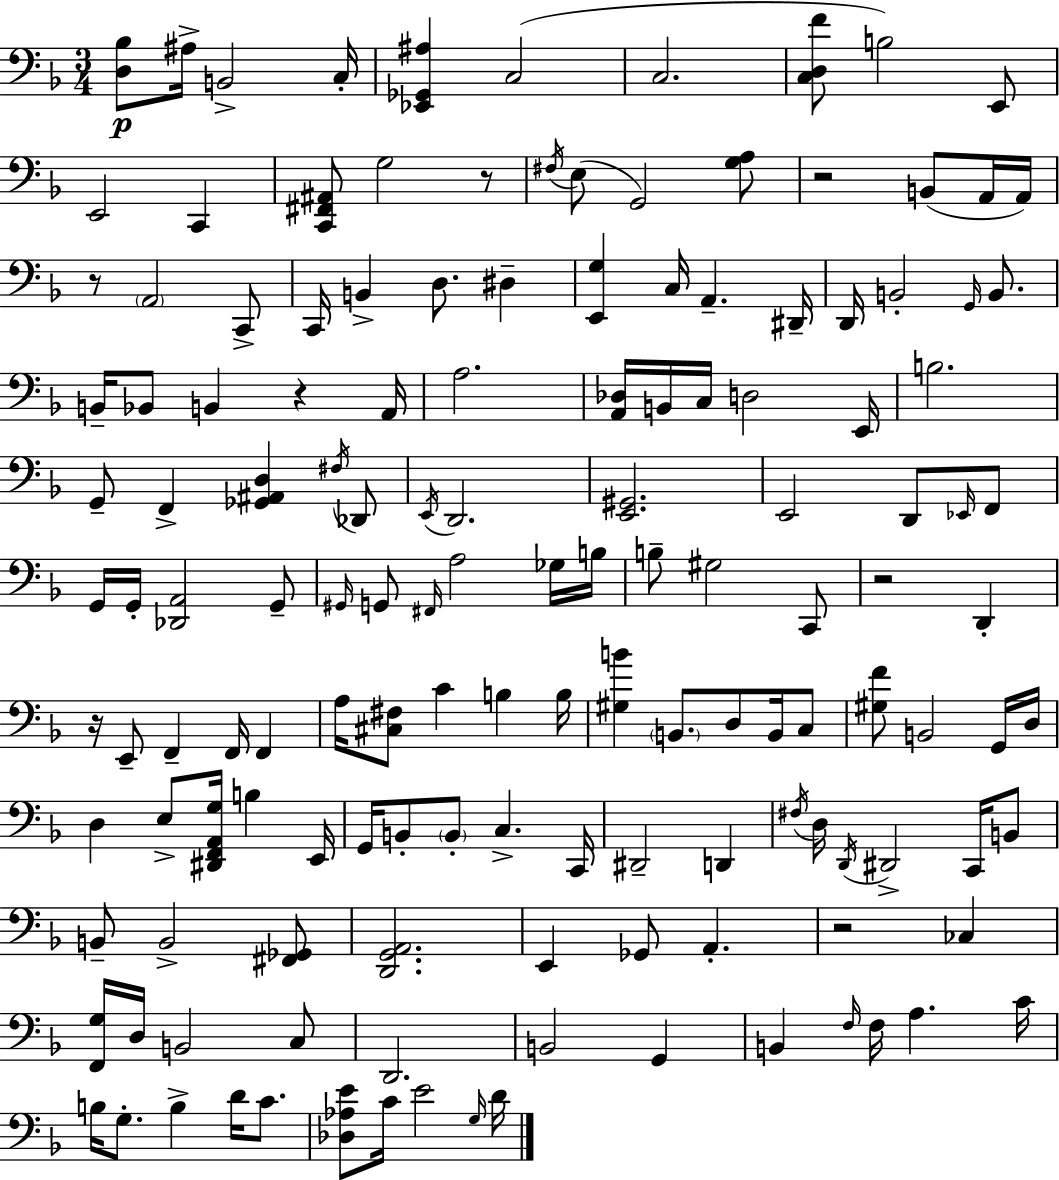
X:1
T:
M:3/4
L:1/8
K:F clef=bass
!p![D,B,] !accent!^A,/2 !accent!=B,,4 .C,/2 | [_E,,_G,,^A,]2 (C,4 | C,6 | [C,D,F] =B,4) E,, |
E,,4 C,,2 | [C,,^F,,^A,,] G,4 z | {/^F,/2} (E, G,,4) [G,A,] | z4 (=B,, A,,/2 A,,/2) |
z A,,4 !accent!C,, | C,,/2 !accent!=B,,2 D,3/2 !tenuto!^D,2 | [E,,G,]2 C,/2 !tenuto!A,,3 !tenuto!^D,,/2 | D,,/2 .=B,,4 {G,,/2} =B,,3/2 |
!tenuto!=B,,/2 _B,, =B,,2 z2 A,,/2 | A,6 | [A,,_D,]/2 =B,,/2 C,/2 =D,4 E,,/2 | =B,6 |
!tenuto!G,, !accent!F,,2 [_G,,^A,,D,]2 {/^F,/2} _D,, | {/E,,/2} D,,6 | [E,,^G,,]6 | E,,4 D,, {_E,,/2} F,, |
G,,/2 .G,,/2 [_D,,A,,]4 !tenuto!G,, | {^G,,/2} =G,, {^F,,/2} A,4 _G,/2 =B,/2 | !tenuto!=B, ^G,4 C,, | z4 .D,,2 |
z/2 !tenuto!E,, !tenuto!F,,2 F,,/2 F,,2 | A,/2 [^C,^F,] =C2 =B,2 =B,/2 | [^G,=B]2 =B,,3/2 D, =B,,/2 C, | [^G,F] =B,,4 =G,,/2 D,/2 |
D,2 !accent!E, [^D,,F,,A,,G,]/2 =B,2 E,,/2 | G,,/2 .=B,, .=B,, !accent!C,3 C,,/2 | !tenuto!^D,,4 =D,,2 | {/^F,/2} D,/2 {/D,,/2} !accent!^D,,4 C,,/2 =B,, |
!tenuto!=B,, !accent!=B,,4 [^F,,_G,,] | [D,,G,,A,,]6 | E,,2 _G,, .A,,3 | z4 _C,2 |
[F,,G,]/2 D,/2 =B,,4 C, | D,,6 | =B,,4 G,,2 | =B,,2 {F,/2} F,/2 A,3 C/2 |
=B,/2 .G,3/2 !accent!=B,2 D/2 C3/2 | [_D,_A,E] C/2 E4 {G,/2} =D/2 |]